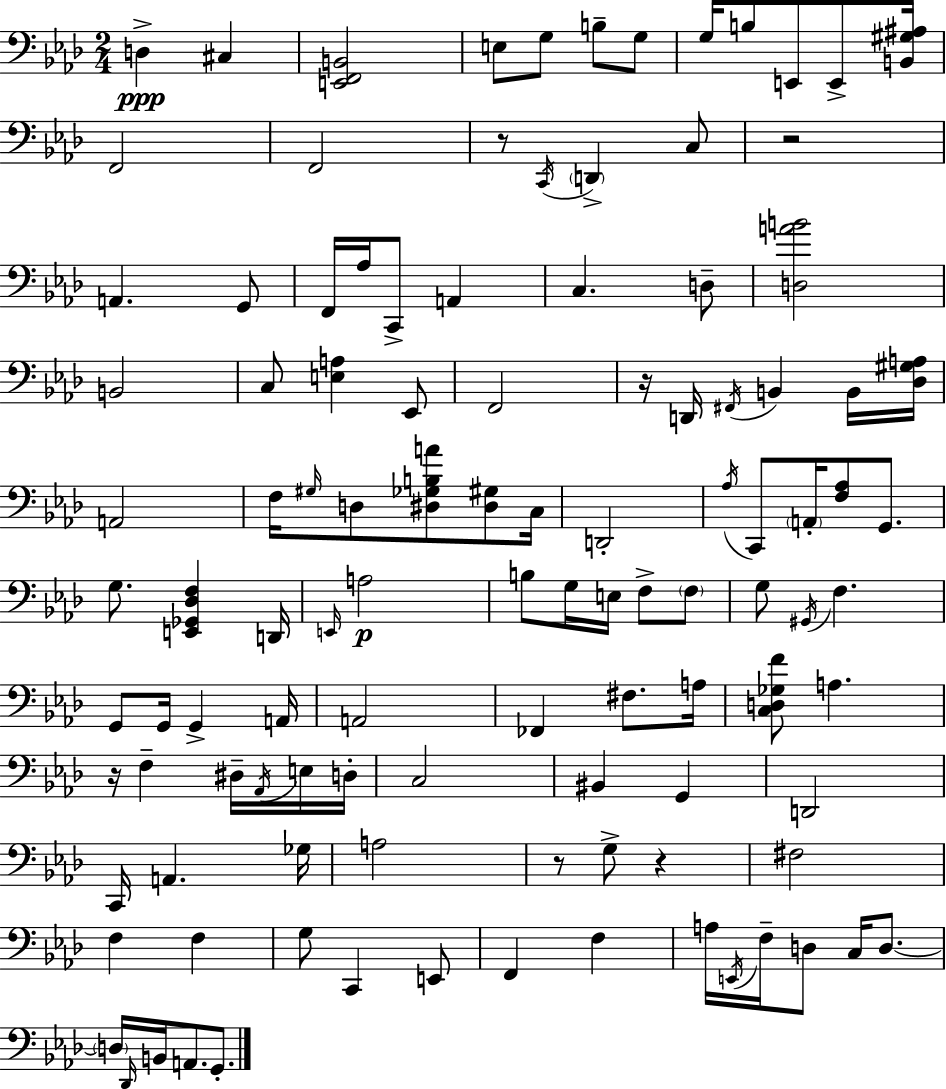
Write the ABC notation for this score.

X:1
T:
M:2/4
L:1/8
K:Ab clef=bass
!ppp!!accent!=D,2 ^C,2 | [=E,,F,,=B,,]4 | =E, G, !tenuto!=B, G, | G,/2 =B, =E,, !accent!=E,, [=B,,^G,^A,]/2 |
F,,4 | F,,4 | z {/C,,/2} !accent!=D,,2 C, | z4 |
=A,,3 G,, | F,,/2 A,/2 !accent!C,, =A,,2 | C,3 !tenuto!=D, | [=D,=A=B]4 |
=B,,4 | C, [=E,=A,]2 _E,, | F,,4 | z/2 =D,,/2 {/^F,,/2} =B,,2 =B,,/2 [_D,^G,=A,]/2 |
=A,,4 | F,/2 {^G,/2} =D, [^D,_G,=B,=A] [^D,^G,] C,/2 | .=D,,4 | {/A,/2} C,, .=A,,/2 [F,_A,] G,,3/2 |
G,3/2 [=E,,_G,,D,F,]2 =D,,/2 | {=E,,/2} !p!=A,4 | =B, G,/2 =E,/2 !accent!F, F, | G, {/^G,,/2} F,3 |
G,, G,,/2 !accent!G,,2 =A,,/2 | =A,,4 | _F,,2 ^F,3/2 =A,/2 | [C,=D,_G,F] =A,3 |
z/2 !tenuto!F,2 !tenuto!^D,/2 {/A,,/2} =E,/2 .=D,/2 | C,4 | ^B,,2 G,,2 | =D,,4 |
C,,/2 =A,,3 _G,/2 | =A,4 | z !accent!G, z2 | ^F,4 |
F,2 F,2 | G, C,,2 =E,, | F,,2 F,2 | =A,/2 {/=E,,/2} !tenuto!F,/2 =D, C,/2 =D,3/2- |
=D,/2 {_D,,/2} =B,,/2 =A,,3/2 .G,,3/2 |]